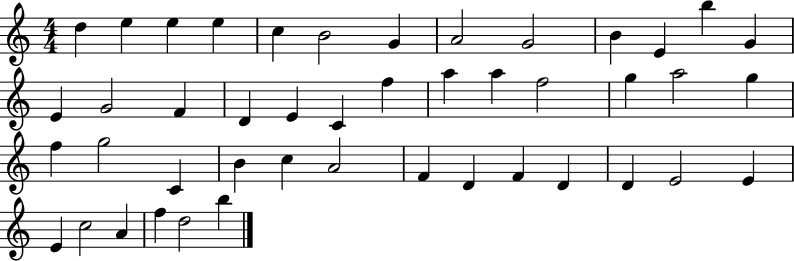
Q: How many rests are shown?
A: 0